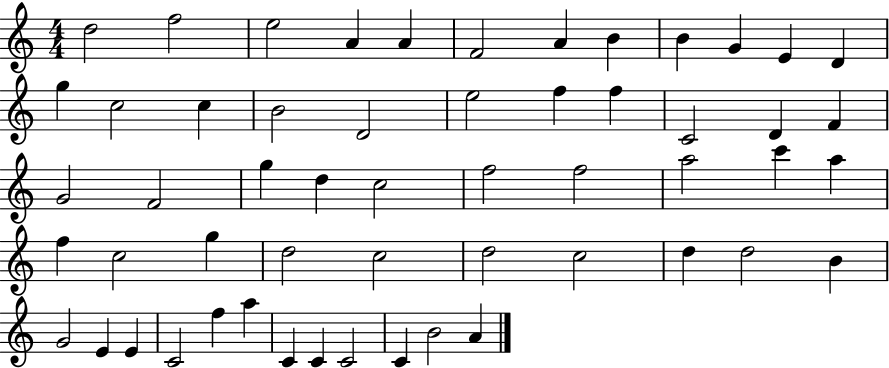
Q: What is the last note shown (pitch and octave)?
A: A4